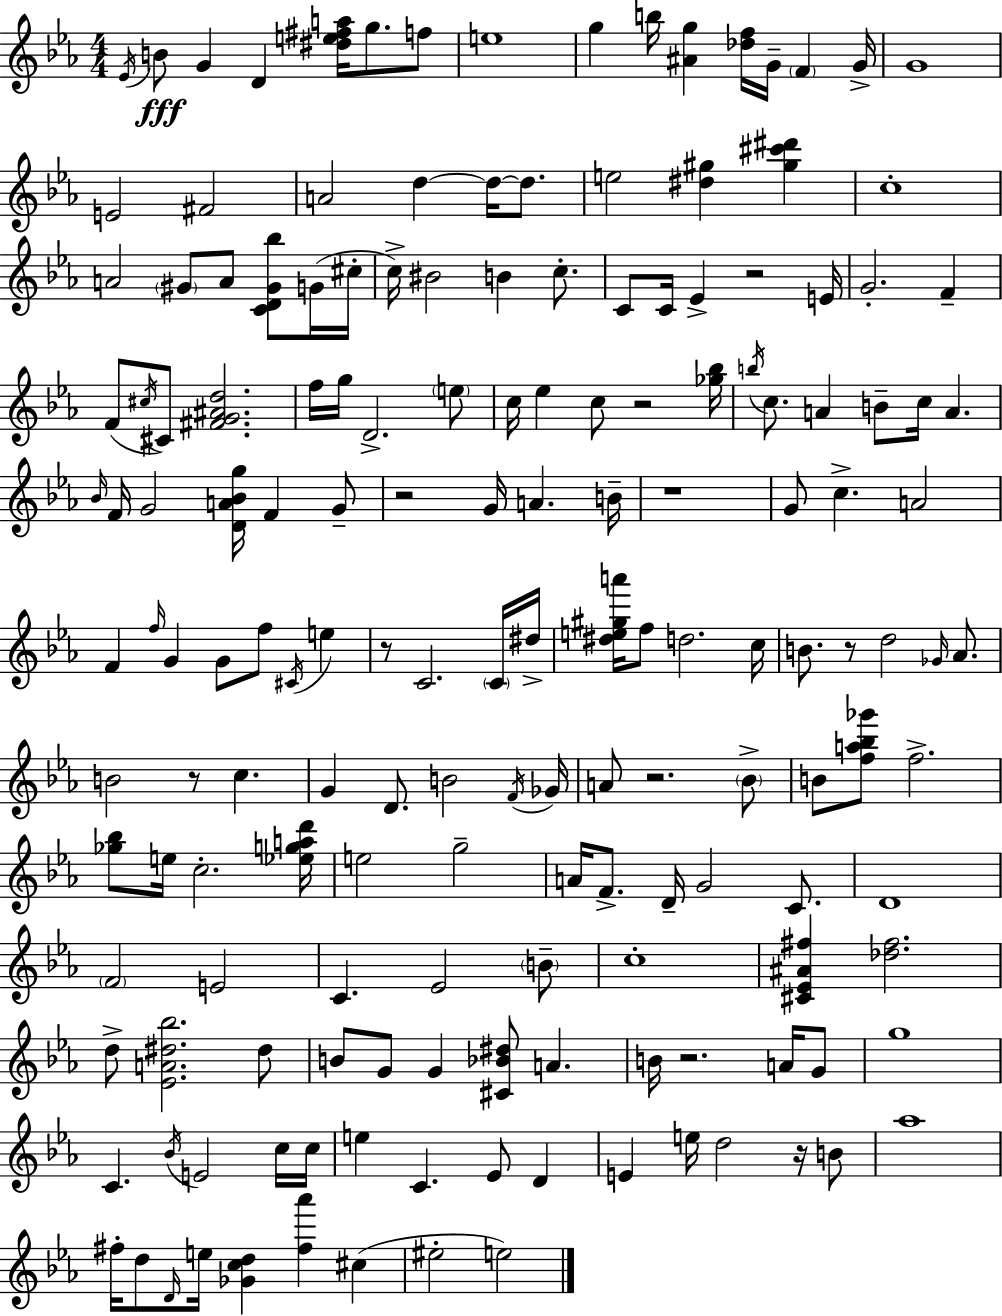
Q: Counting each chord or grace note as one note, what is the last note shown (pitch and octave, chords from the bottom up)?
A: E5